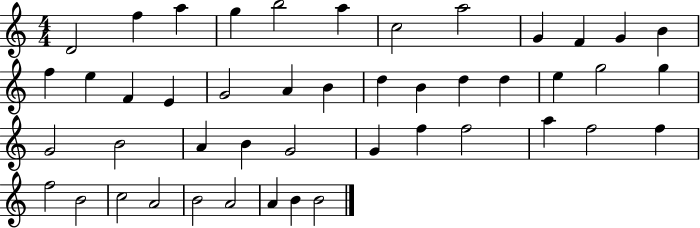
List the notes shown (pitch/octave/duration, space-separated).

D4/h F5/q A5/q G5/q B5/h A5/q C5/h A5/h G4/q F4/q G4/q B4/q F5/q E5/q F4/q E4/q G4/h A4/q B4/q D5/q B4/q D5/q D5/q E5/q G5/h G5/q G4/h B4/h A4/q B4/q G4/h G4/q F5/q F5/h A5/q F5/h F5/q F5/h B4/h C5/h A4/h B4/h A4/h A4/q B4/q B4/h